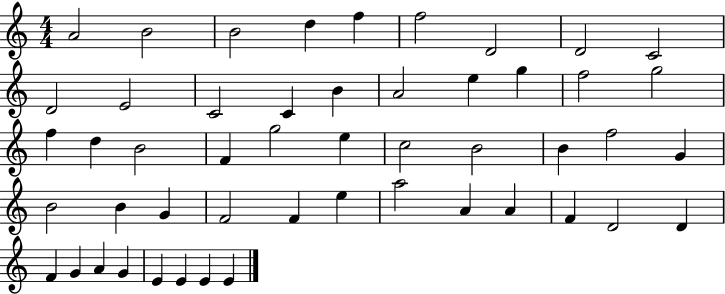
X:1
T:
M:4/4
L:1/8
K:C
A4 B4 | B4 d2 f2 | f4 D4 | D4 C4 |
D4 E4 | C4 C2 B2 | A4 e2 g2 | f4 g4 |
f2 d2 B4 | F2 g4 e2 | c4 B4 | B2 f4 G2 |
B4 B2 G2 | F4 F2 e2 | a4 A2 A2 | F2 D4 D2 |
F2 G2 A2 G2 | E2 E2 E2 E2 |]